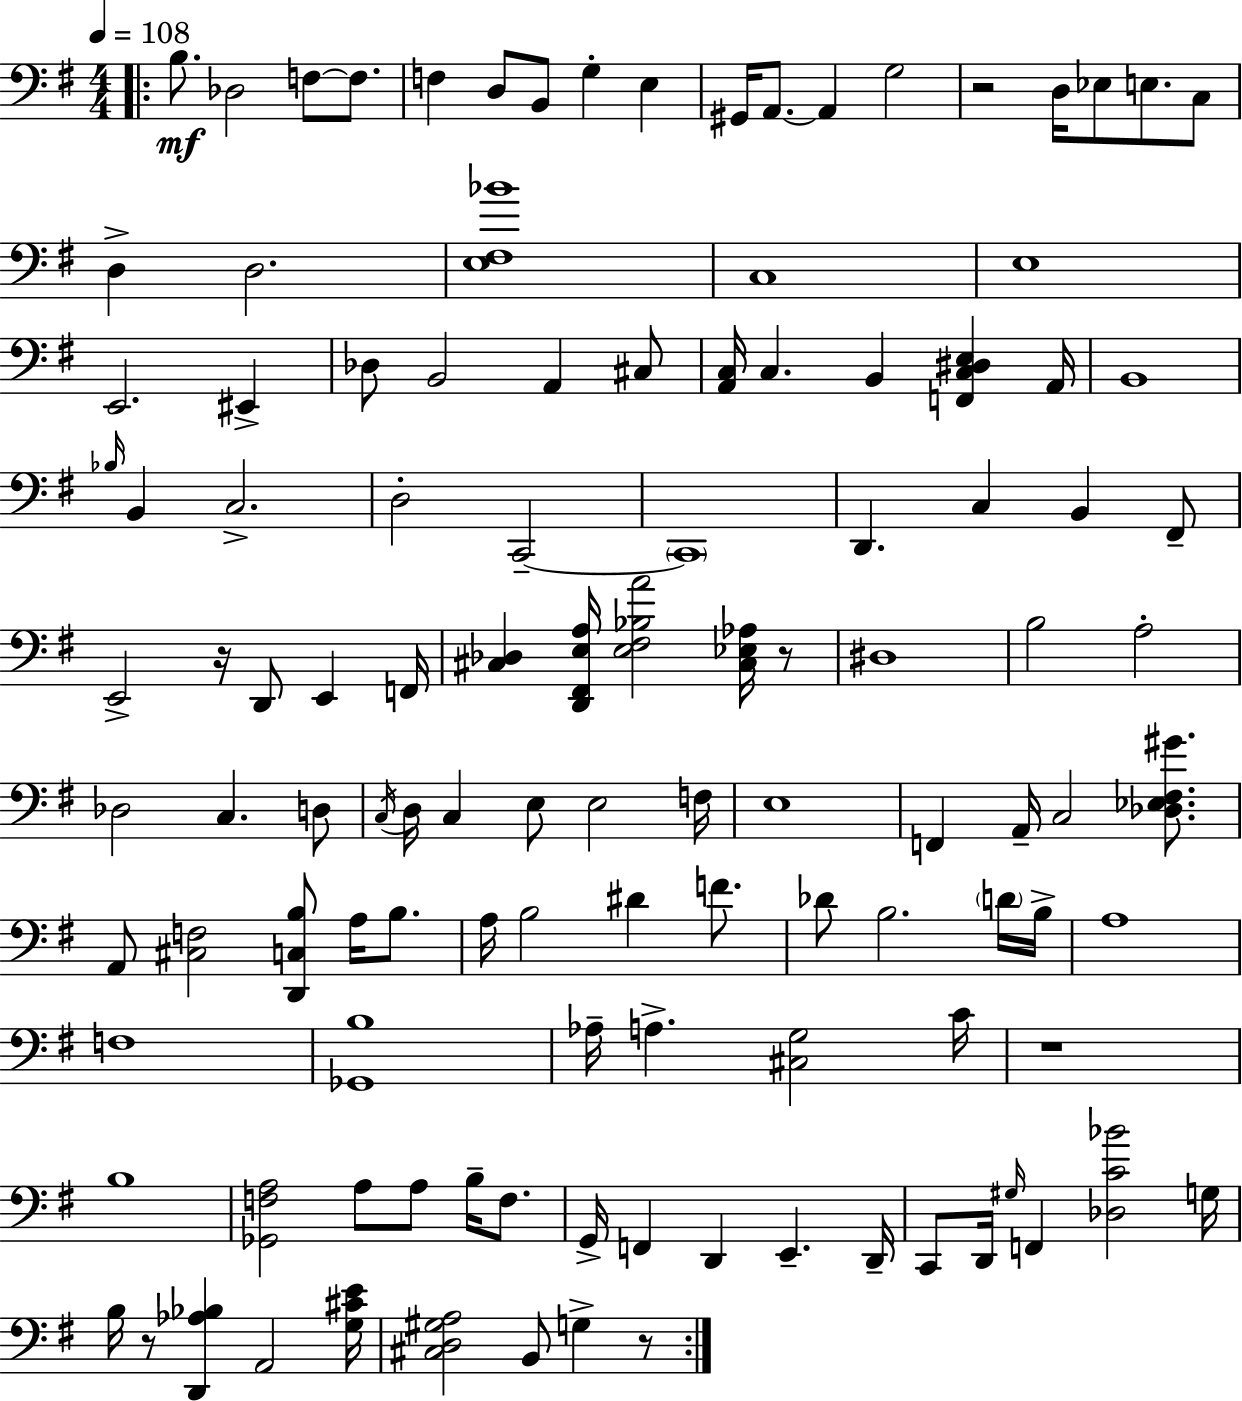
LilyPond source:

{
  \clef bass
  \numericTimeSignature
  \time 4/4
  \key g \major
  \tempo 4 = 108
  \repeat volta 2 { \bar ".|:" b8.\mf des2 f8~ f8. | f4 d8 b,8 g4-. e4 | gis,16 a,8.~ a,4 g2 | r2 d16 ees8 e8. c8 | \break d4-> d2. | <e fis bes'>1 | c1 | e1 | \break e,2. eis,4-> | des8 b,2 a,4 cis8 | <a, c>16 c4. b,4 <f, c dis e>4 a,16 | b,1 | \break \grace { bes16 } b,4 c2.-> | d2-. c,2--~ | \parenthesize c,1 | d,4. c4 b,4 fis,8-- | \break e,2-> r16 d,8 e,4 f,16 | <cis des>4 <d, fis, e a>16 <e fis bes a'>2 <cis ees aes>16 r8 | dis1 | b2 a2-. | \break des2 c4. d8 | \acciaccatura { c16 } d16 c4 e8 e2 f16 | e1 | f,4 a,16-- c2 <des ees fis gis'>8. | \break a,8 <cis f>2 <d, c b>8 a16 b8. | a16 b2 dis'4 f'8. | des'8 b2. \parenthesize d'16 b16-> | a1 | \break f1 | <ges, b>1 | aes16-- a4.-> <cis g>2 c'16 | r1 | \break b1 | <ges, f a>2 a8 a8 b16-- f8. | g,16-> f,4 d,4 e,4.-- d,16-- | c,8 d,16 \grace { gis16 } f,4 <des c' bes'>2 g16 | \break b16 r8 <d, aes bes>4 a,2 <g cis' e'>16 | <cis d gis a>2 b,8 g4-> r8 | }
}